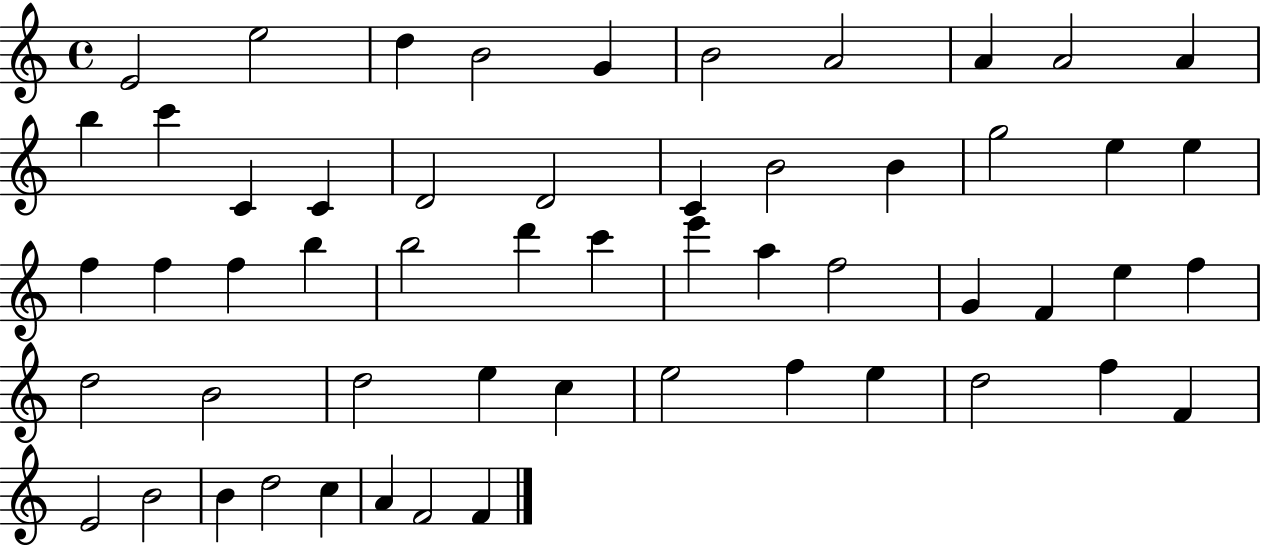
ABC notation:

X:1
T:
M:C
L:1/8
K:C
E4 e4 | d2 B4 G2 | B4 A4 | A2 A4 A2 |
b2 c'2 C2 C2 | D4 D4 | C2 B4 B2 | g4 e2 e2 |
f2 f2 f2 b2 | b4 d'2 c'2 | e'2 a2 f4 | G2 F2 e2 f2 |
d4 B4 | d4 e2 c2 | e4 f2 e2 | d4 f2 F2 |
E4 B4 | B2 d4 c2 | A2 F4 F2 |]